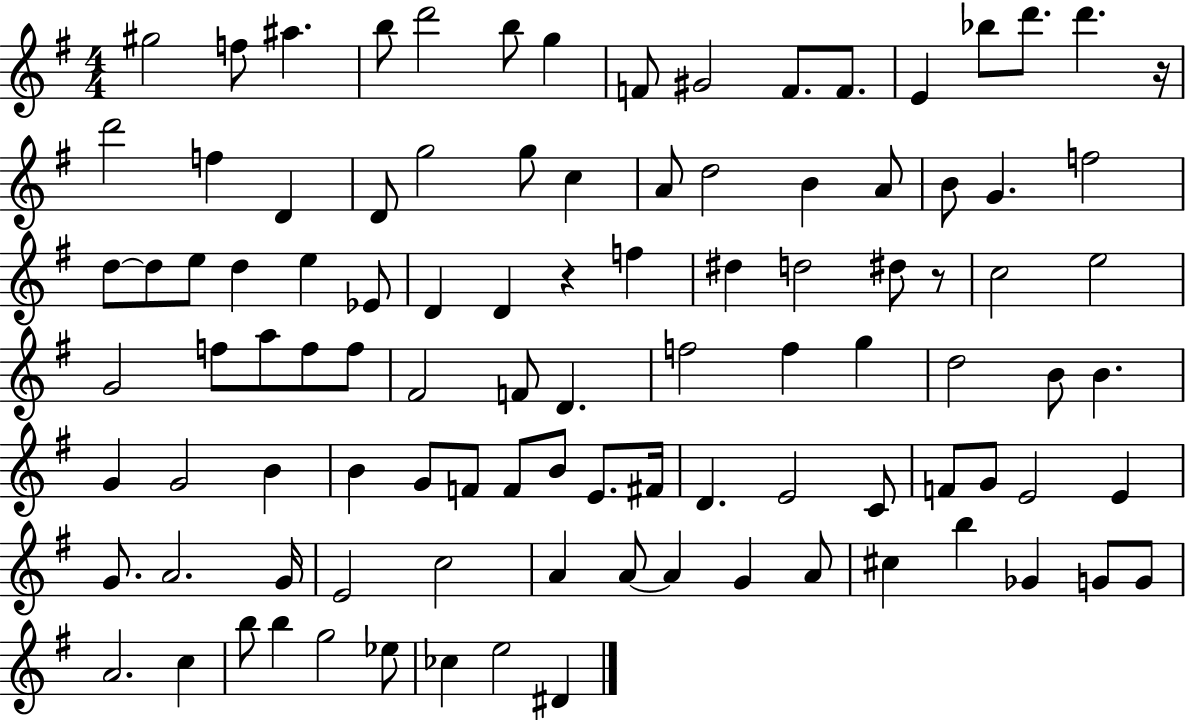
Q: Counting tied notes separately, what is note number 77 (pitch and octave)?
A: G4